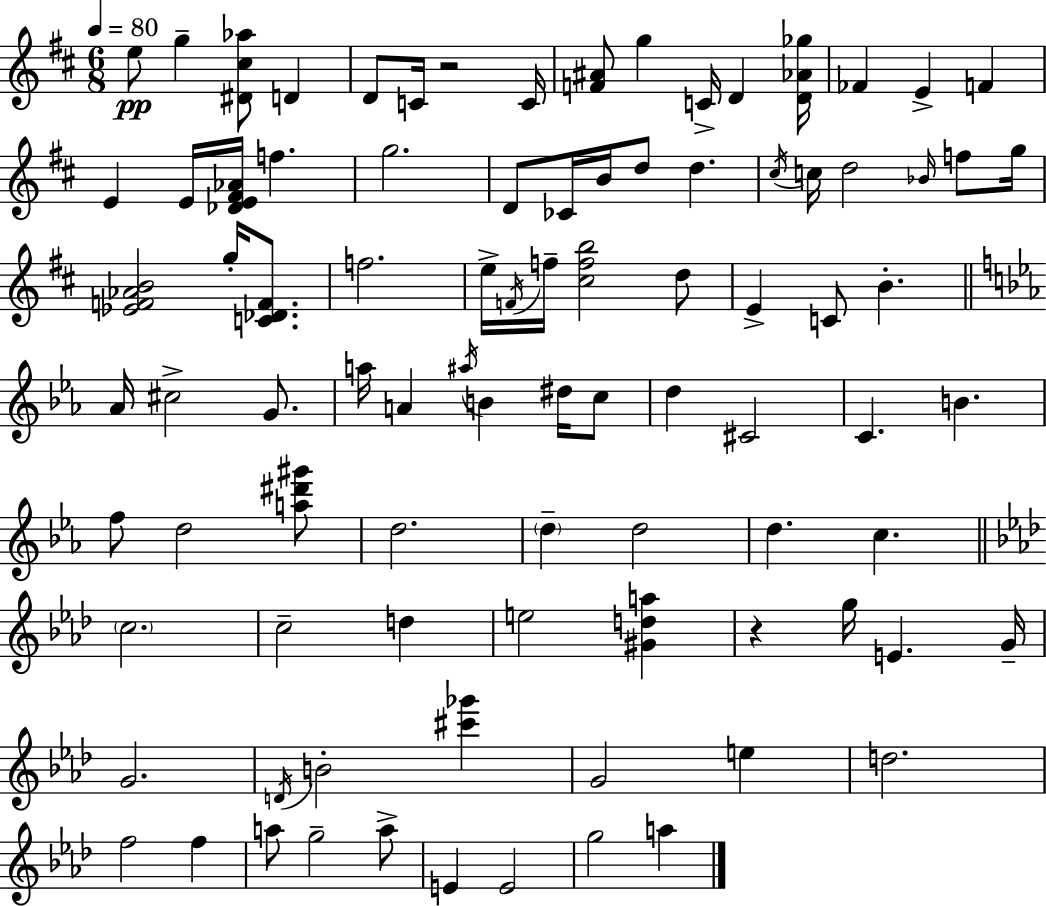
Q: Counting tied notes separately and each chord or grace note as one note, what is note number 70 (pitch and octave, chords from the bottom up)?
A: G5